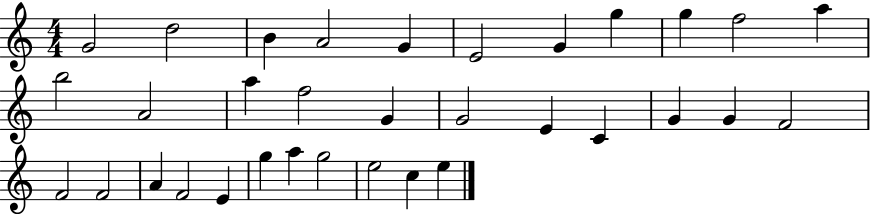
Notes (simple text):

G4/h D5/h B4/q A4/h G4/q E4/h G4/q G5/q G5/q F5/h A5/q B5/h A4/h A5/q F5/h G4/q G4/h E4/q C4/q G4/q G4/q F4/h F4/h F4/h A4/q F4/h E4/q G5/q A5/q G5/h E5/h C5/q E5/q